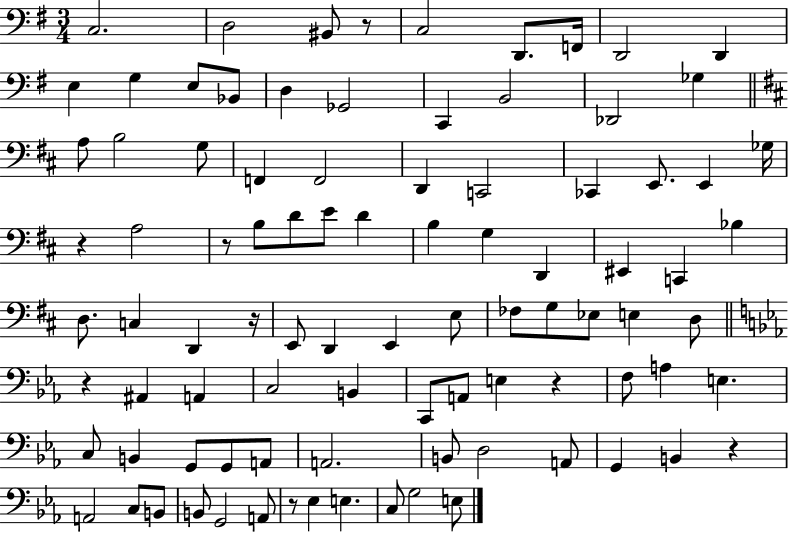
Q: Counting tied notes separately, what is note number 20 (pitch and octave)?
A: B3